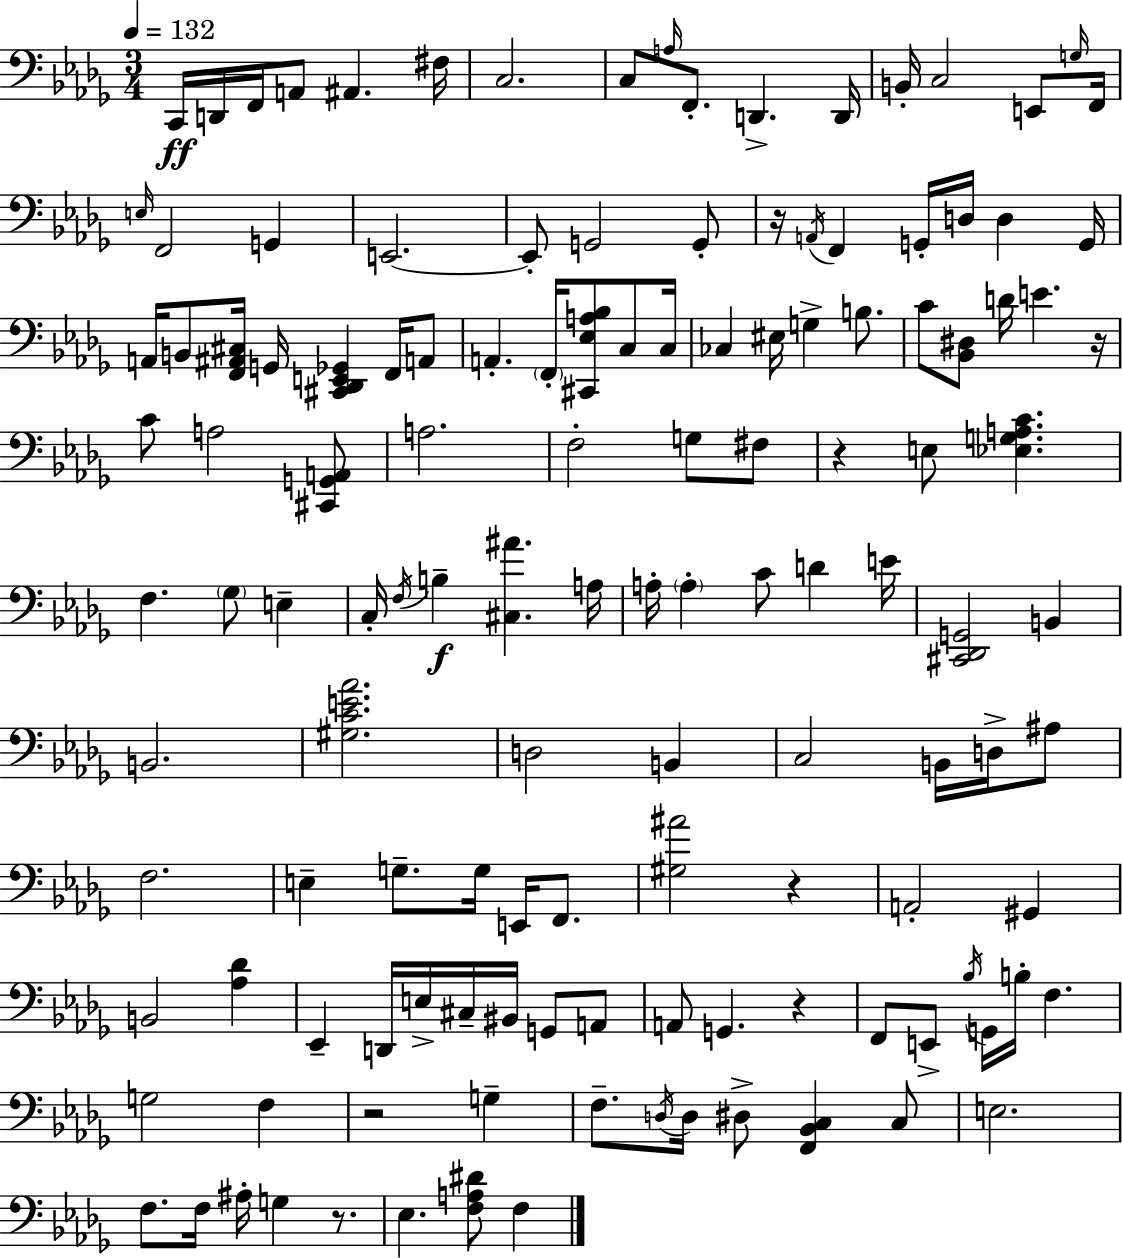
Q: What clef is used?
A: bass